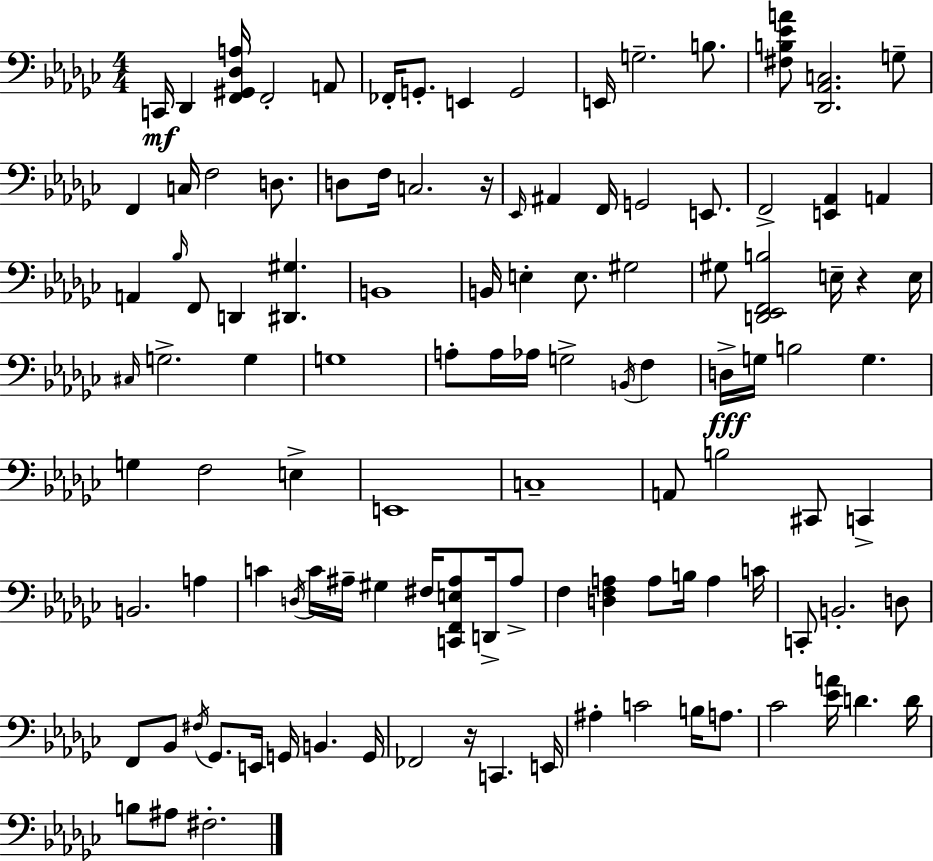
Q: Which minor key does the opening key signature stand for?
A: Eb minor